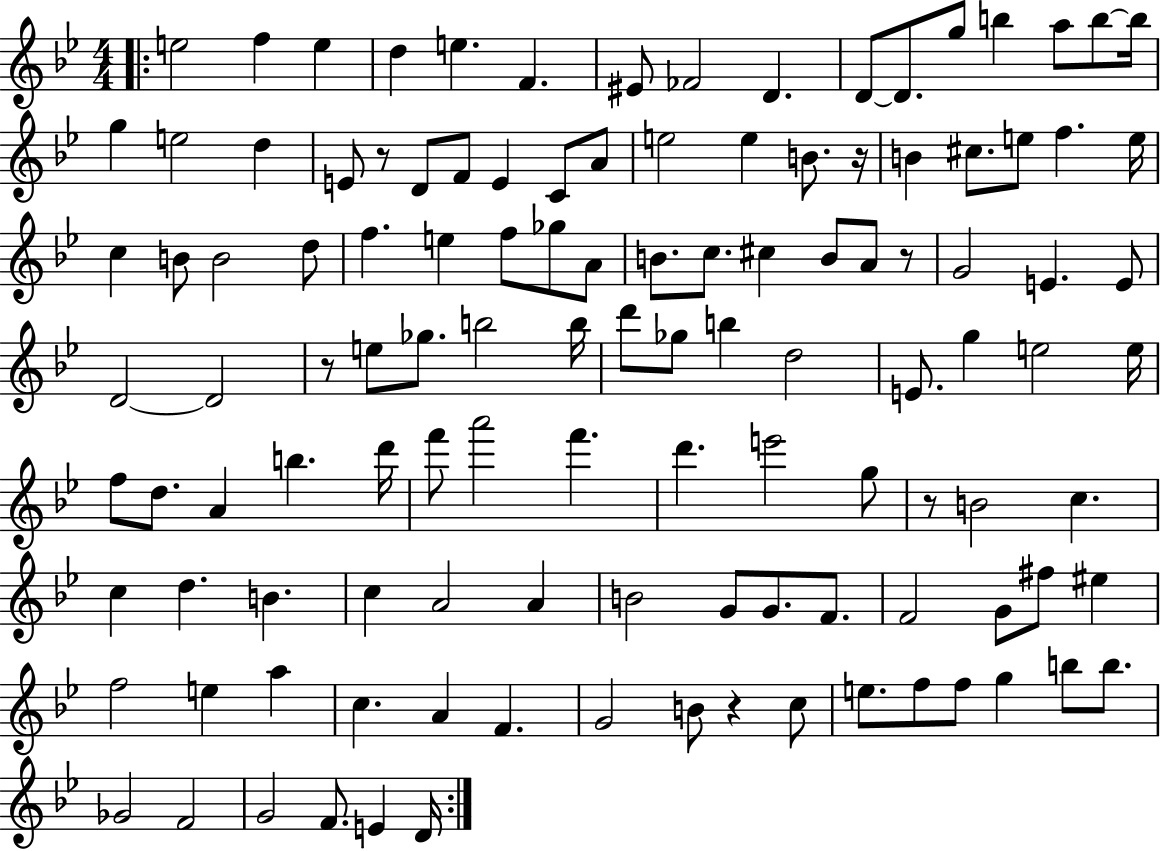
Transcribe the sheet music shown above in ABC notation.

X:1
T:
M:4/4
L:1/8
K:Bb
|: =e4 f2 =e2 | d2 =e3 F3 | ^E _F4 D3 | D- D3/2 g =b2 a =b- =b/2 |
g2 =e4 d2 | =E z D F =E2 C A | =e4 =e2 =B3/2 z/2 | =B2 ^c3/2 =e f3 =e/2 |
c2 =B =B4 d | f3 =e2 f _g A | =B3/2 c3/2 ^c2 =B A z | G4 =E3 =E |
D4- D4 | z =e _g3/2 =b4 =b/2 | d' _g =b2 d4 | =E3/2 g2 =e4 =e/2 |
f d3/2 A2 =b3 d'/2 | f' a'4 f'3 | d'3 =e'4 g | z =B4 c3 |
c2 d3 =B3 | c2 A4 A2 | =B4 G G3/2 F3/2 | F4 G ^f ^e2 |
f4 =e2 a2 | c3 A2 F3 | G4 =B z2 c | =e3/2 f f g2 =b =b3/2 |
_G4 F4 | G4 F3/2 =E2 D/2 :|